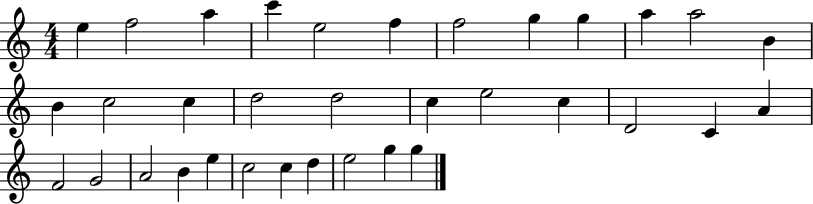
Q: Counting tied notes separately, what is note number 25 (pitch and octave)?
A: G4